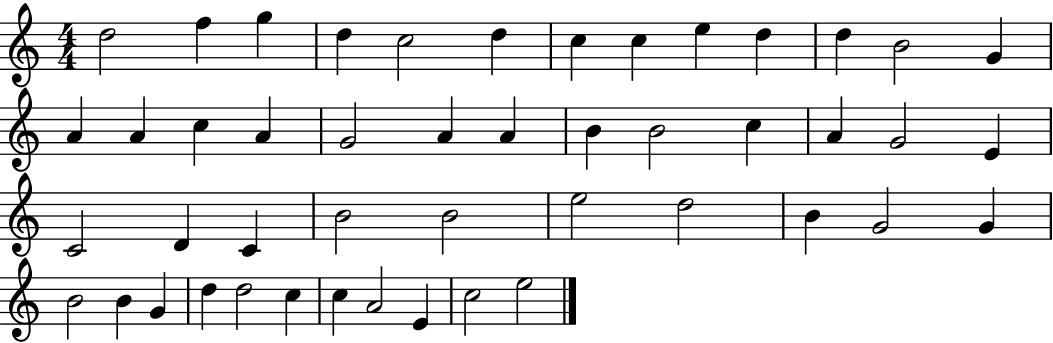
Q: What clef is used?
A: treble